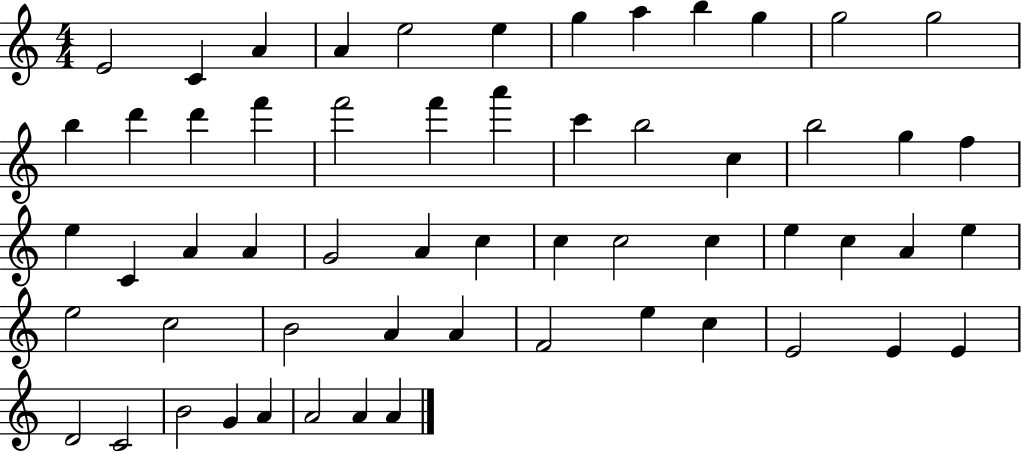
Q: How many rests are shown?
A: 0